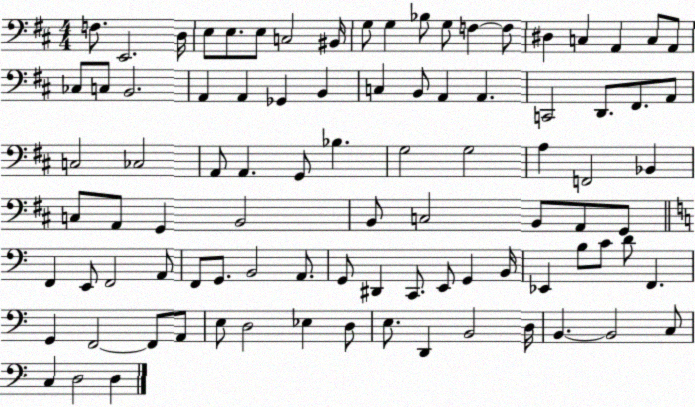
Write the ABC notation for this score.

X:1
T:
M:4/4
L:1/8
K:D clef=bass
=F,3/2 E,,6 D,/2 | E, E,3/2 E, =C,4 ^B,,/2 | G, G,2 _B, G, =F,2- =F, | ^D,2 =C,2 A,,2 =C, A,, |
_C, =C, B,,6 | A,,2 A,,2 _G,,2 B,,2 | =C,2 B,, A,,2 A,,3 | =C,,4 D,,3/2 F,,3/2 A,, |
=C,4 _C,4 | A,, A,,3 G,, _B,3 | G,4 G,4 | A,2 =F,,4 _B,,2 |
=C, A,, G,,2 B,,4 | B,, =C,4 B,, A,, G,, ||
K:C clef=bass
F,,2 E,, F,,4 A,, | F,, G,,3/2 B,,4 A,,3/2 | G,, ^D,,2 C,,3/2 E,, G,,2 B,,/2 | _E,,2 B, C D F,,3 |
G,,2 F,,4- F,, A,, | E, D,4 _E,2 D, | E,3/2 D,,2 B,,4 D,/2 | B,,3- B,,4 C, |
C,2 D,4 D,2 |]